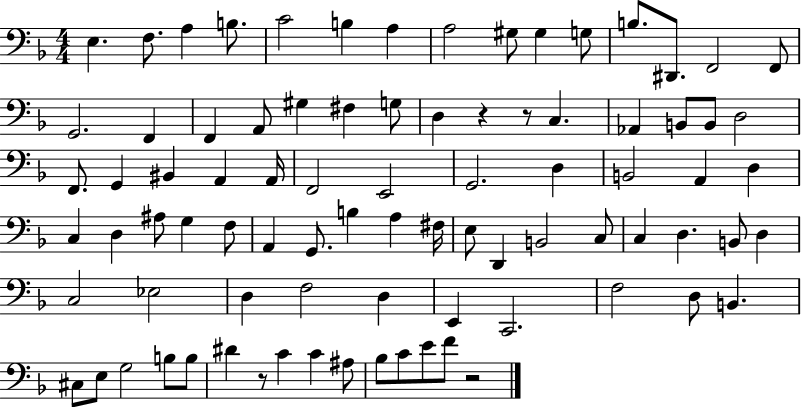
E3/q. F3/e. A3/q B3/e. C4/h B3/q A3/q A3/h G#3/e G#3/q G3/e B3/e. D#2/e. F2/h F2/e G2/h. F2/q F2/q A2/e G#3/q F#3/q G3/e D3/q R/q R/e C3/q. Ab2/q B2/e B2/e D3/h F2/e. G2/q B#2/q A2/q A2/s F2/h E2/h G2/h. D3/q B2/h A2/q D3/q C3/q D3/q A#3/e G3/q F3/e A2/q G2/e. B3/q A3/q F#3/s E3/e D2/q B2/h C3/e C3/q D3/q. B2/e D3/q C3/h Eb3/h D3/q F3/h D3/q E2/q C2/h. F3/h D3/e B2/q. C#3/e E3/e G3/h B3/e B3/e D#4/q R/e C4/q C4/q A#3/e Bb3/e C4/e E4/e F4/e R/h